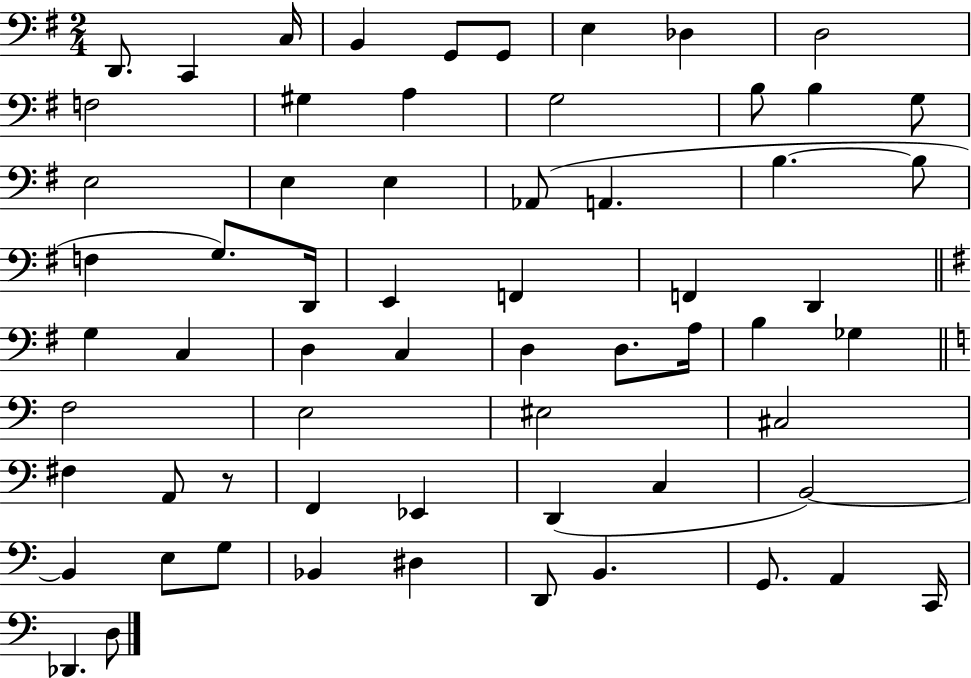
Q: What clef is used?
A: bass